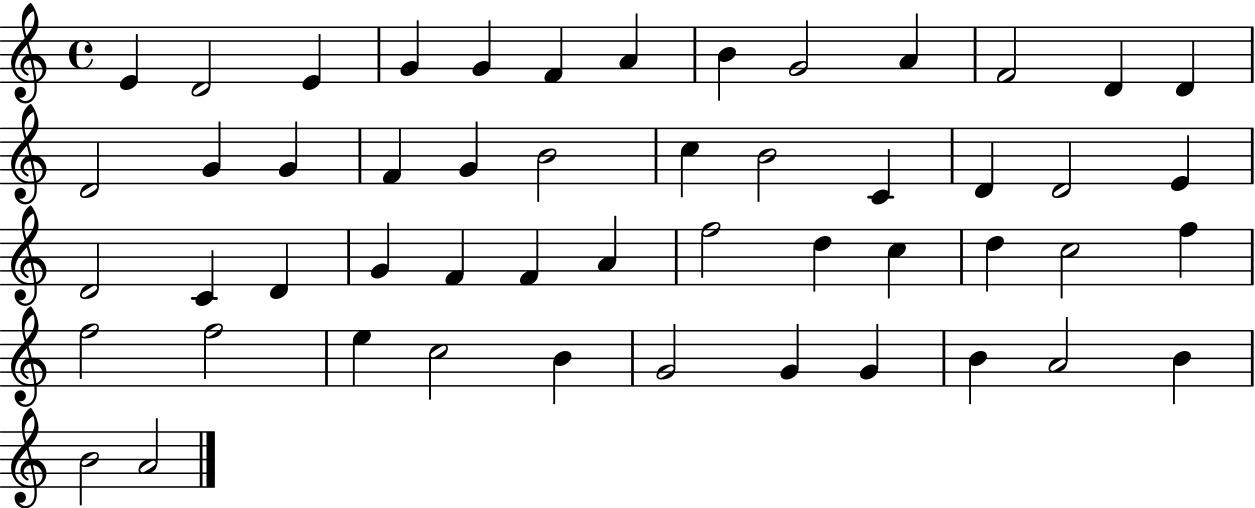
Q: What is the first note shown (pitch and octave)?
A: E4